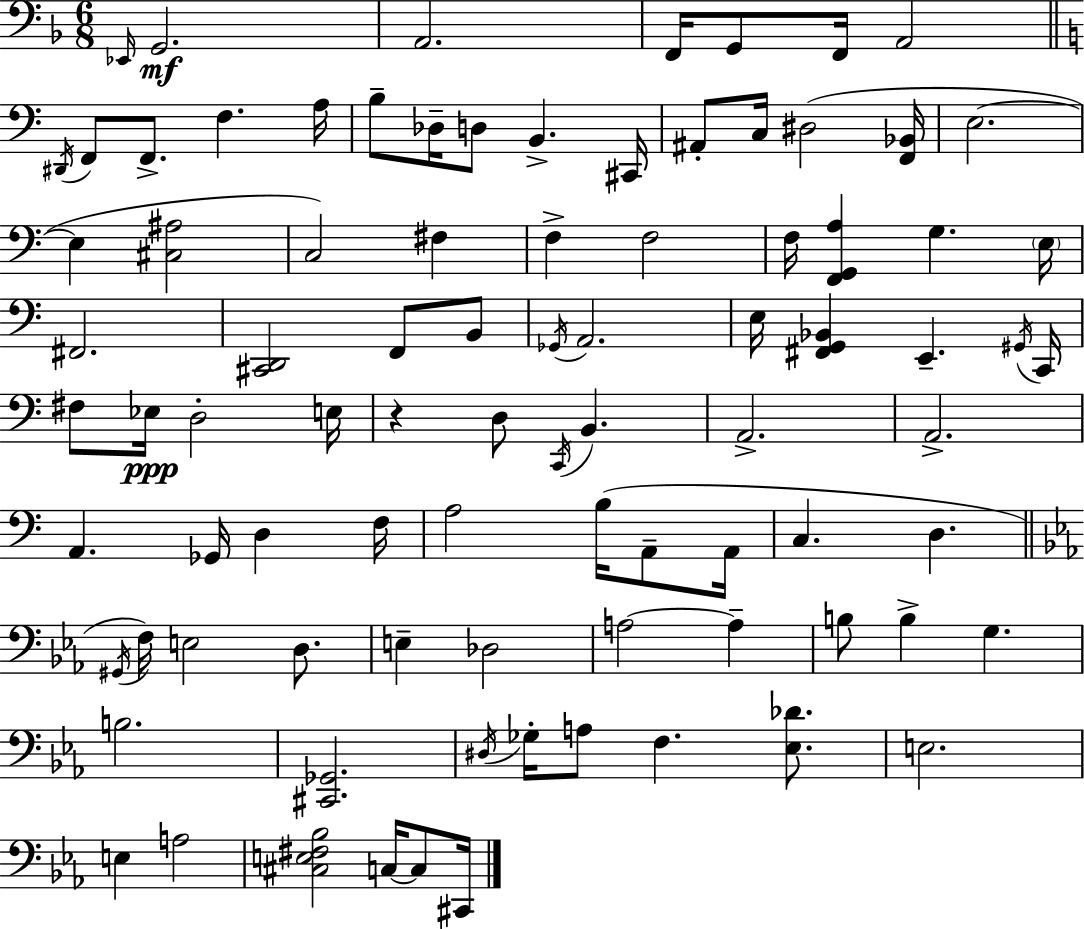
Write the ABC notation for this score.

X:1
T:
M:6/8
L:1/8
K:Dm clef=bass
{_E,,/2} !mf!G,,6 | A,,6 | F,,/2 G,, F,,/2 A,,4 ||
K:C clef=bass
{/^D,,/2} F,, !accent!F,,3/2 F,3 A,/2 | !tenuto!B, !tenuto!_D,/2 =D, !accent!B,,3 ^C,,/2 | .^A,, C,/2 (^D,4 [F,,_B,,]/2 | E,6- |
E,2 [^C,^A,]4 | C,4) ^F,2 | !accent!F,2 F,4 | F,/2 [F,,G,,A,]2 G,3 E,/2 |
^F,,6 | [^C,,D,,]4 F,, B,, | {/_G,,/2} A,,6 | E,/2 [^F,,G,,_B,,]2 !tenuto!E,,3 {/^G,,/2} C,,/2 |
^F, !ppp!_E,/2 .D,4 =E,/2 | z2 D, {/C,,/2} B,,3 | !accent!A,,6 | !accent!A,,6 |
A,,3 _G,,/2 D,2 F,/2 | A,4 (B,/2 !tenuto!A,, A,,/2 | C,3 D,3 ||
K:Eb clef=bass
{/^G,,/2} F,/2) =E,4 D,3/2 | !tenuto!=E,2 _D,4 | =A,4- !tenuto!=A,2 | =B, !accent!=B,2 G,3 |
=B,6 | [^C,,_G,,]6 | {/^D,/2} ._G,/2 =A, F,3 [E,_D]3/2 | =E,6 |
=E,2 =A,4 | [^C,=E,^F,B,]4 =C,/2- =C, ^C,,/2 |]